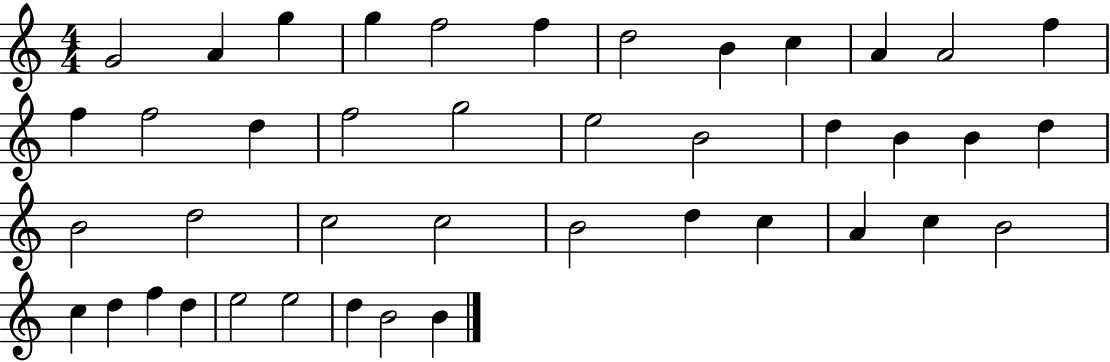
G4/h A4/q G5/q G5/q F5/h F5/q D5/h B4/q C5/q A4/q A4/h F5/q F5/q F5/h D5/q F5/h G5/h E5/h B4/h D5/q B4/q B4/q D5/q B4/h D5/h C5/h C5/h B4/h D5/q C5/q A4/q C5/q B4/h C5/q D5/q F5/q D5/q E5/h E5/h D5/q B4/h B4/q